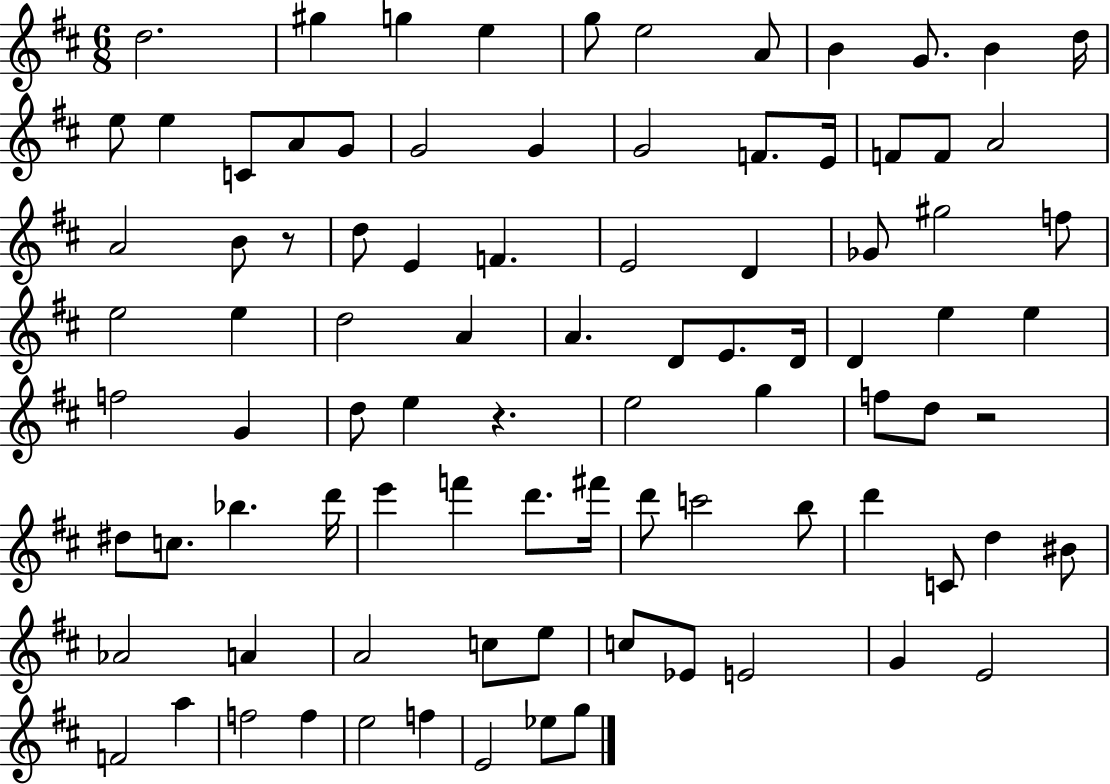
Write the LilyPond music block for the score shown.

{
  \clef treble
  \numericTimeSignature
  \time 6/8
  \key d \major
  d''2. | gis''4 g''4 e''4 | g''8 e''2 a'8 | b'4 g'8. b'4 d''16 | \break e''8 e''4 c'8 a'8 g'8 | g'2 g'4 | g'2 f'8. e'16 | f'8 f'8 a'2 | \break a'2 b'8 r8 | d''8 e'4 f'4. | e'2 d'4 | ges'8 gis''2 f''8 | \break e''2 e''4 | d''2 a'4 | a'4. d'8 e'8. d'16 | d'4 e''4 e''4 | \break f''2 g'4 | d''8 e''4 r4. | e''2 g''4 | f''8 d''8 r2 | \break dis''8 c''8. bes''4. d'''16 | e'''4 f'''4 d'''8. fis'''16 | d'''8 c'''2 b''8 | d'''4 c'8 d''4 bis'8 | \break aes'2 a'4 | a'2 c''8 e''8 | c''8 ees'8 e'2 | g'4 e'2 | \break f'2 a''4 | f''2 f''4 | e''2 f''4 | e'2 ees''8 g''8 | \break \bar "|."
}